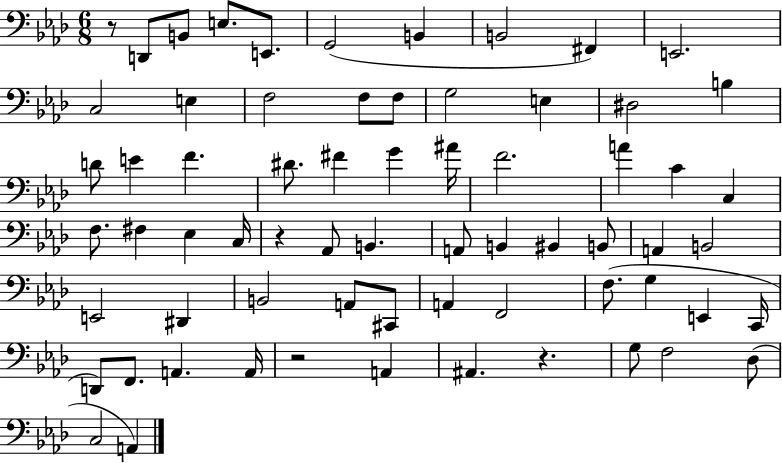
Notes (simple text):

R/e D2/e B2/e E3/e. E2/e. G2/h B2/q B2/h F#2/q E2/h. C3/h E3/q F3/h F3/e F3/e G3/h E3/q D#3/h B3/q D4/e E4/q F4/q. D#4/e. F#4/q G4/q A#4/s F4/h. A4/q C4/q C3/q F3/e. F#3/q Eb3/q C3/s R/q Ab2/e B2/q. A2/e B2/q B#2/q B2/e A2/q B2/h E2/h D#2/q B2/h A2/e C#2/e A2/q F2/h F3/e. G3/q E2/q C2/s D2/e F2/e. A2/q. A2/s R/h A2/q A#2/q. R/q. G3/e F3/h Db3/e C3/h A2/q